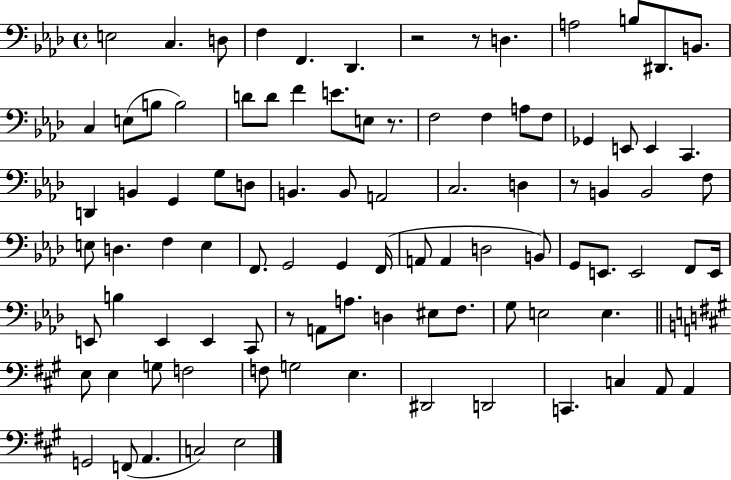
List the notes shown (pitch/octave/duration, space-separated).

E3/h C3/q. D3/e F3/q F2/q. Db2/q. R/h R/e D3/q. A3/h B3/e D#2/e. B2/e. C3/q E3/e B3/e B3/h D4/e D4/e F4/q E4/e. E3/e R/e. F3/h F3/q A3/e F3/e Gb2/q E2/e E2/q C2/q. D2/q B2/q G2/q G3/e D3/e B2/q. B2/e A2/h C3/h. D3/q R/e B2/q B2/h F3/e E3/e D3/q. F3/q E3/q F2/e. G2/h G2/q F2/s A2/e A2/q D3/h B2/e G2/e E2/e. E2/h F2/e E2/s E2/e B3/q E2/q E2/q C2/e R/e A2/e A3/e. D3/q E#3/e F3/e. G3/e E3/h E3/q. E3/e E3/q G3/e F3/h F3/e G3/h E3/q. D#2/h D2/h C2/q. C3/q A2/e A2/q G2/h F2/e A2/q. C3/h E3/h